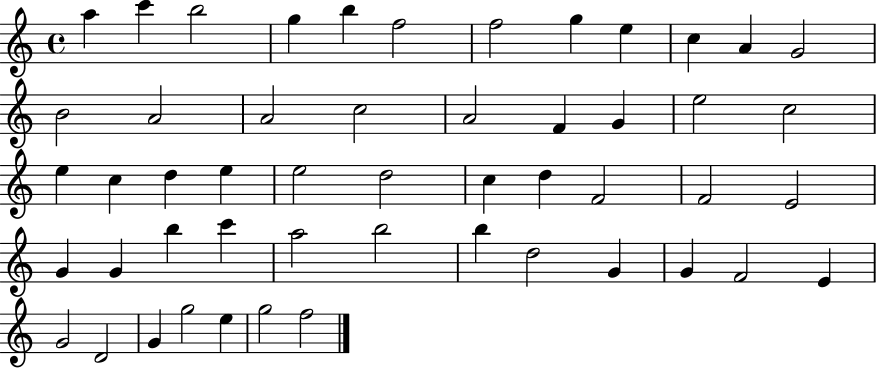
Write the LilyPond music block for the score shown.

{
  \clef treble
  \time 4/4
  \defaultTimeSignature
  \key c \major
  a''4 c'''4 b''2 | g''4 b''4 f''2 | f''2 g''4 e''4 | c''4 a'4 g'2 | \break b'2 a'2 | a'2 c''2 | a'2 f'4 g'4 | e''2 c''2 | \break e''4 c''4 d''4 e''4 | e''2 d''2 | c''4 d''4 f'2 | f'2 e'2 | \break g'4 g'4 b''4 c'''4 | a''2 b''2 | b''4 d''2 g'4 | g'4 f'2 e'4 | \break g'2 d'2 | g'4 g''2 e''4 | g''2 f''2 | \bar "|."
}